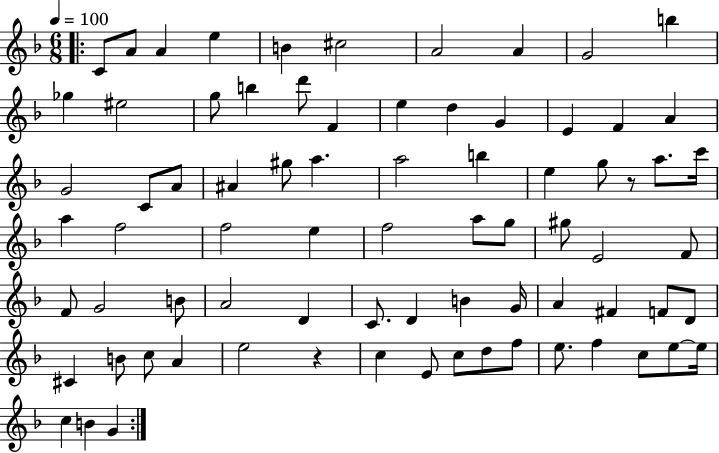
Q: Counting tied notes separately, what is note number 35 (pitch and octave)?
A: A5